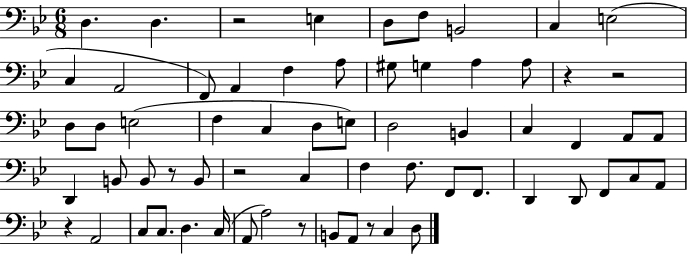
{
  \clef bass
  \numericTimeSignature
  \time 6/8
  \key bes \major
  d4. d4. | r2 e4 | d8 f8 b,2 | c4 e2( | \break c4 a,2 | f,8) a,4 f4 a8 | gis8 g4 a4 a8 | r4 r2 | \break d8 d8 e2( | f4 c4 d8 e8) | d2 b,4 | c4 f,4 a,8 a,8 | \break d,4 b,8 b,8 r8 b,8 | r2 c4 | f4 f8. f,8 f,8. | d,4 d,8 f,8 c8 a,8 | \break r4 a,2 | c8 c8. d4. c16( | a,8 a2) r8 | b,8 a,8 r8 c4 d8 | \break \bar "|."
}